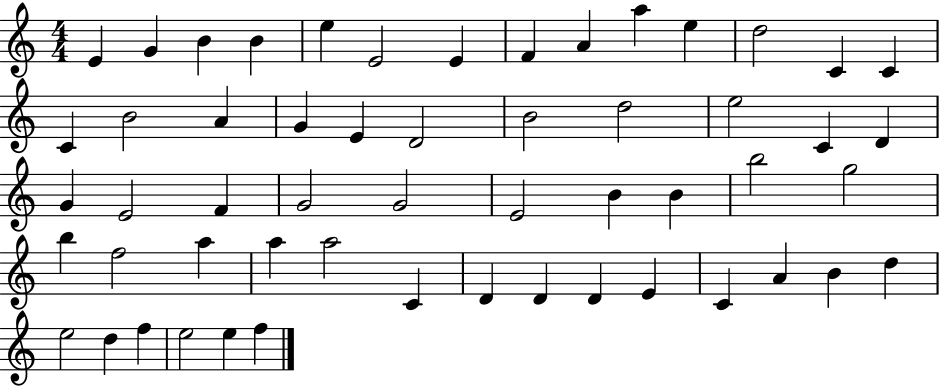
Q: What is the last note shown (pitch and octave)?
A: F5